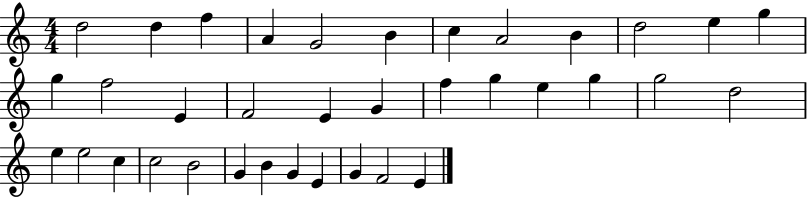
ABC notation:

X:1
T:
M:4/4
L:1/8
K:C
d4 d2 f2 | A2 G4 B2 | c2 A4 B2 | d4 e2 g2 |
g2 f4 E2 | F4 E2 G2 | f2 g2 e2 g2 | g4 d4 |
e2 e4 c2 | c4 B4 | G2 B2 G2 E2 | G2 F4 E2 |]